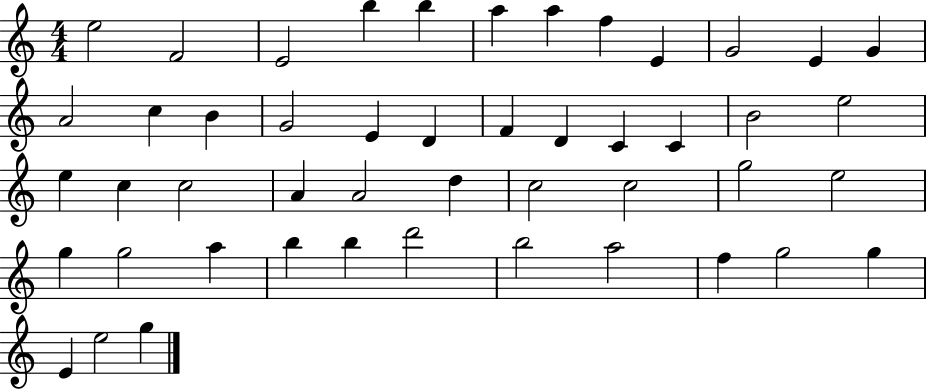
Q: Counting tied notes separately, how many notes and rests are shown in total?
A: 48